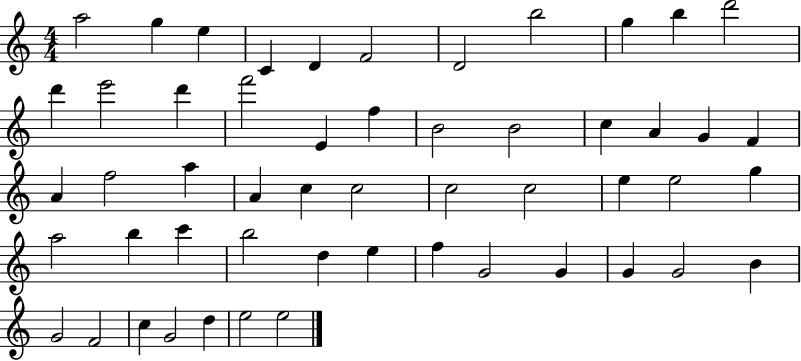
A5/h G5/q E5/q C4/q D4/q F4/h D4/h B5/h G5/q B5/q D6/h D6/q E6/h D6/q F6/h E4/q F5/q B4/h B4/h C5/q A4/q G4/q F4/q A4/q F5/h A5/q A4/q C5/q C5/h C5/h C5/h E5/q E5/h G5/q A5/h B5/q C6/q B5/h D5/q E5/q F5/q G4/h G4/q G4/q G4/h B4/q G4/h F4/h C5/q G4/h D5/q E5/h E5/h